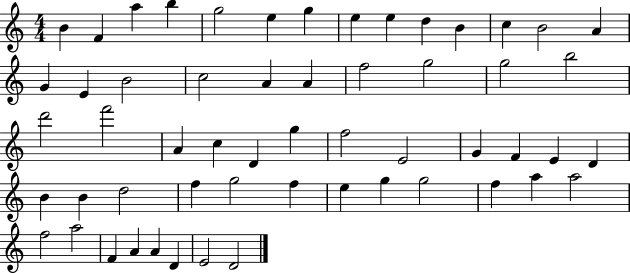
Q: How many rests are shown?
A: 0